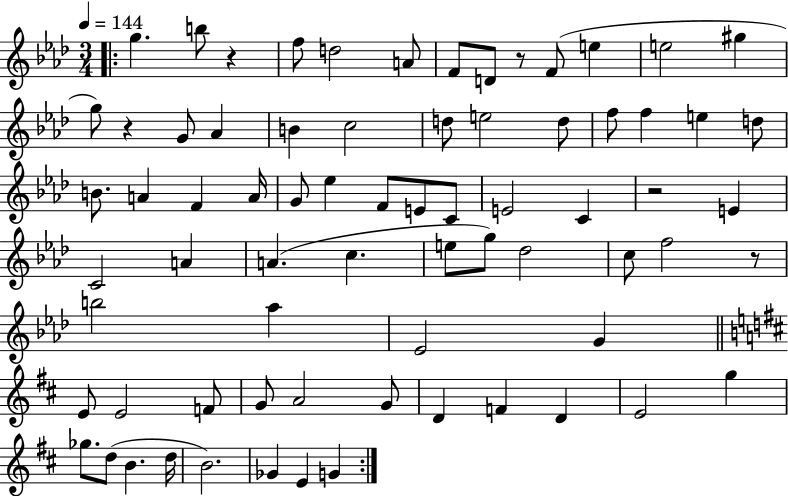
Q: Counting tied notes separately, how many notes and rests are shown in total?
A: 72